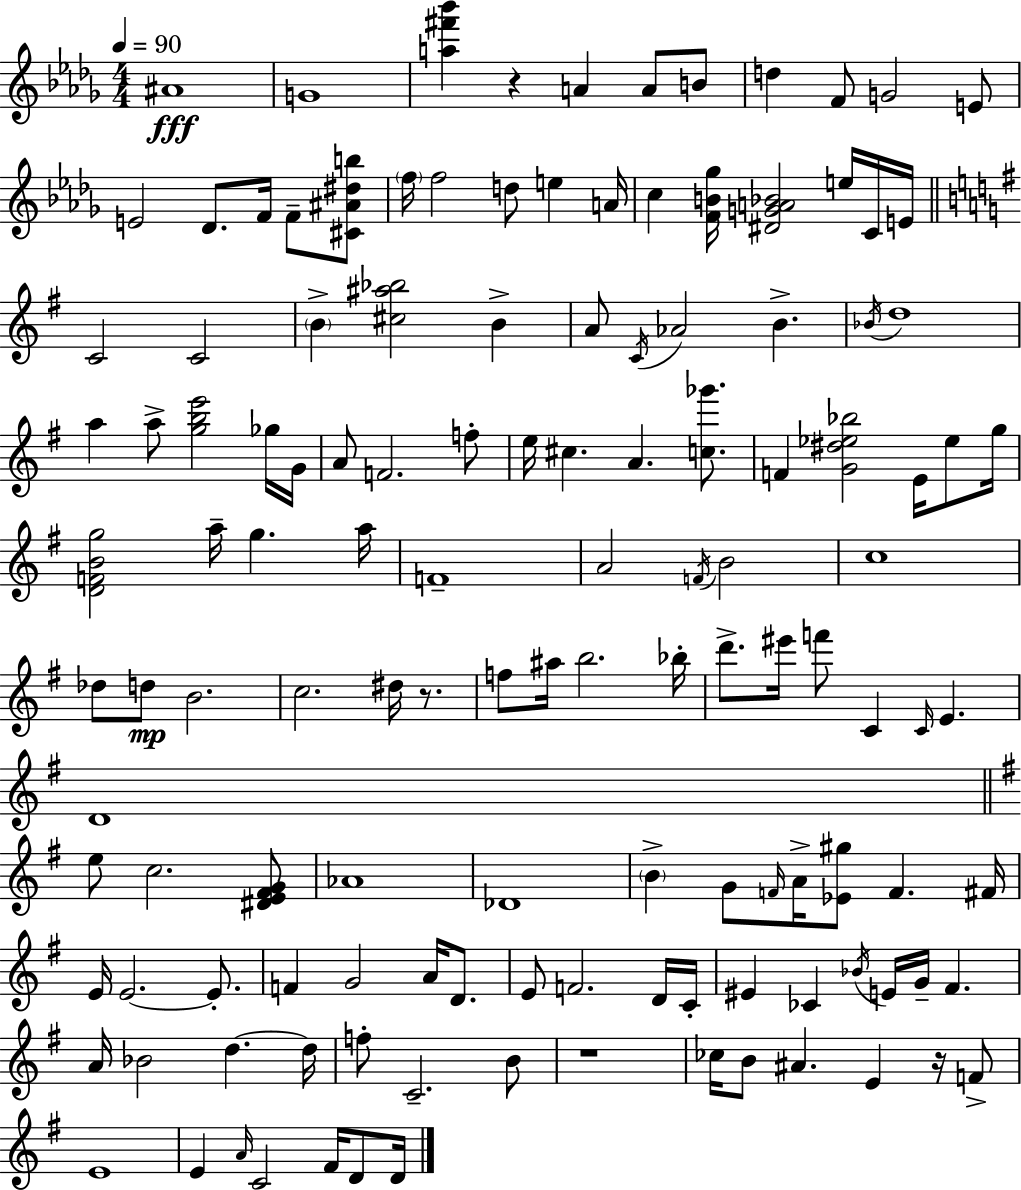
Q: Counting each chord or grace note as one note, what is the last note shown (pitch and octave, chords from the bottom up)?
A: D4